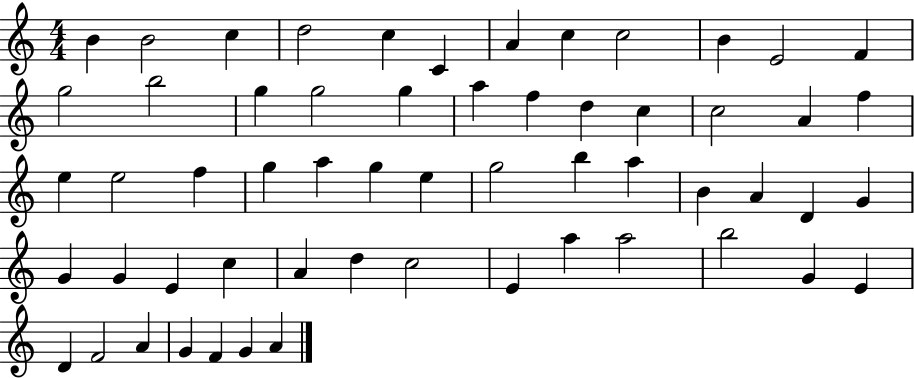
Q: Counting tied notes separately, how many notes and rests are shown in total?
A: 58